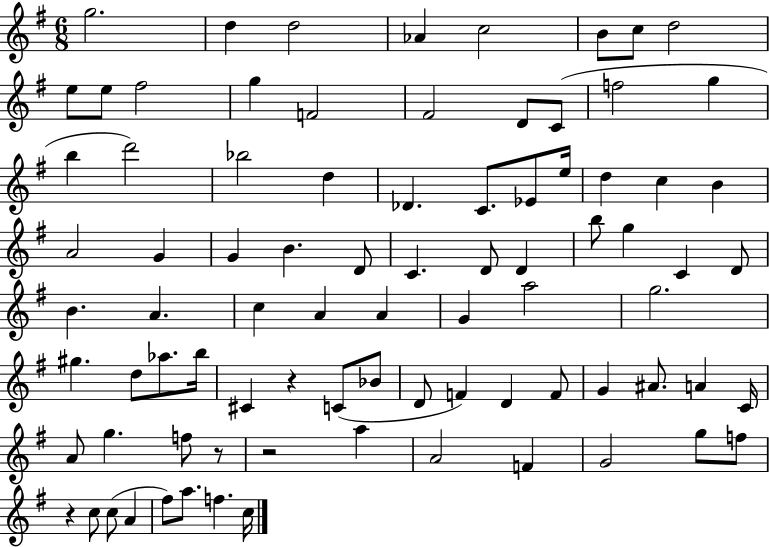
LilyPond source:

{
  \clef treble
  \numericTimeSignature
  \time 6/8
  \key g \major
  g''2. | d''4 d''2 | aes'4 c''2 | b'8 c''8 d''2 | \break e''8 e''8 fis''2 | g''4 f'2 | fis'2 d'8 c'8( | f''2 g''4 | \break b''4 d'''2) | bes''2 d''4 | des'4. c'8. ees'8 e''16 | d''4 c''4 b'4 | \break a'2 g'4 | g'4 b'4. d'8 | c'4. d'8 d'4 | b''8 g''4 c'4 d'8 | \break b'4. a'4. | c''4 a'4 a'4 | g'4 a''2 | g''2. | \break gis''4. d''8 aes''8. b''16 | cis'4 r4 c'8( bes'8 | d'8 f'4) d'4 f'8 | g'4 ais'8. a'4 c'16 | \break a'8 g''4. f''8 r8 | r2 a''4 | a'2 f'4 | g'2 g''8 f''8 | \break r4 c''8 c''8( a'4 | fis''8) a''8. f''4. c''16 | \bar "|."
}